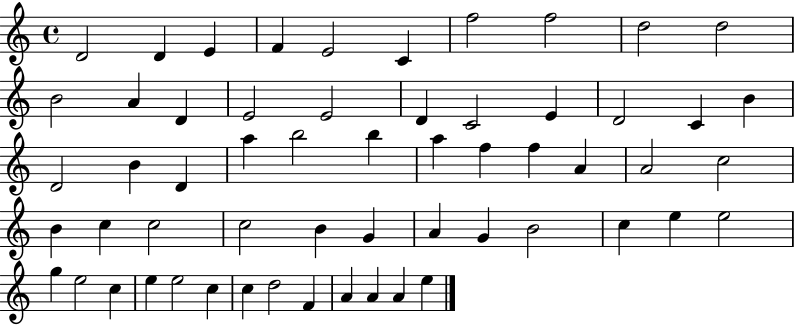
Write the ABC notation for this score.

X:1
T:
M:C
L:1/8
K:C
D4 D2 E2 | F2 E4 C2 | f4 f4 | d4 d4 |
B4 A2 D2 | E4 E4 | D2 C4 E2 | D4 C2 B2 |
D4 B2 D2 | a2 b4 b2 | a2 f2 f2 A2 | A4 c4 |
B2 c2 c4 | c4 B2 G2 | A2 G2 B4 | c2 e2 e4 |
g2 e4 c2 | e2 e4 c2 | c2 d4 F2 | A2 A2 A2 e2 |]